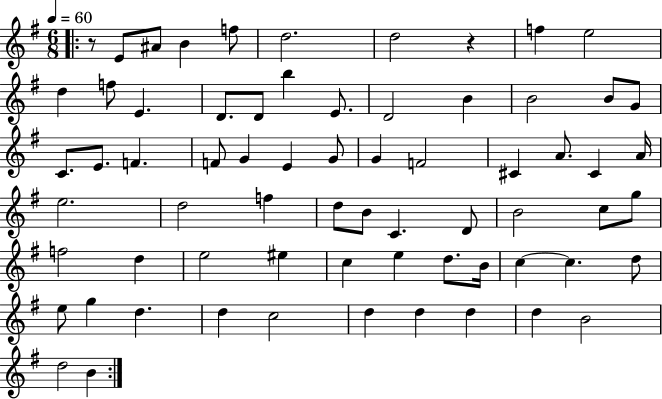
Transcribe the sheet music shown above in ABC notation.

X:1
T:
M:6/8
L:1/8
Q:1/4=60
K:G
|: z E ^A B2 =f | d6 | d4 z2 | =f2 e4 |
d2 =f E3 | D3/2 D b2 E3/2 | D4 B2 | B4 B G |
C3/2 E3/2 =F3 | =F G2 E2 G | G2 =F4 | ^C2 A3/2 ^C2 A/2 |
e6 | d4 =f2 | d B C3 D | B4 c g |
=f4 d2 | e4 ^e2 | c2 e2 d3/2 B/2 | c2- c3 d |
e g2 d3 | d2 c4 | d2 d2 d2 | d2 B4 |
d4 B2 :|